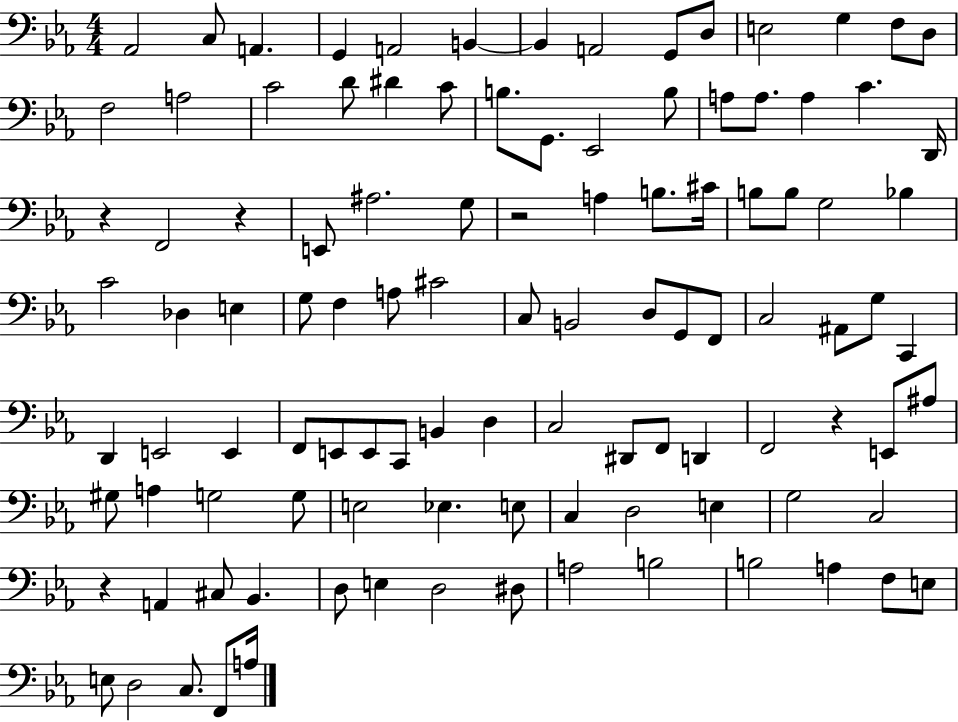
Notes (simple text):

Ab2/h C3/e A2/q. G2/q A2/h B2/q B2/q A2/h G2/e D3/e E3/h G3/q F3/e D3/e F3/h A3/h C4/h D4/e D#4/q C4/e B3/e. G2/e. Eb2/h B3/e A3/e A3/e. A3/q C4/q. D2/s R/q F2/h R/q E2/e A#3/h. G3/e R/h A3/q B3/e. C#4/s B3/e B3/e G3/h Bb3/q C4/h Db3/q E3/q G3/e F3/q A3/e C#4/h C3/e B2/h D3/e G2/e F2/e C3/h A#2/e G3/e C2/q D2/q E2/h E2/q F2/e E2/e E2/e C2/e B2/q D3/q C3/h D#2/e F2/e D2/q F2/h R/q E2/e A#3/e G#3/e A3/q G3/h G3/e E3/h Eb3/q. E3/e C3/q D3/h E3/q G3/h C3/h R/q A2/q C#3/e Bb2/q. D3/e E3/q D3/h D#3/e A3/h B3/h B3/h A3/q F3/e E3/e E3/e D3/h C3/e. F2/e A3/s